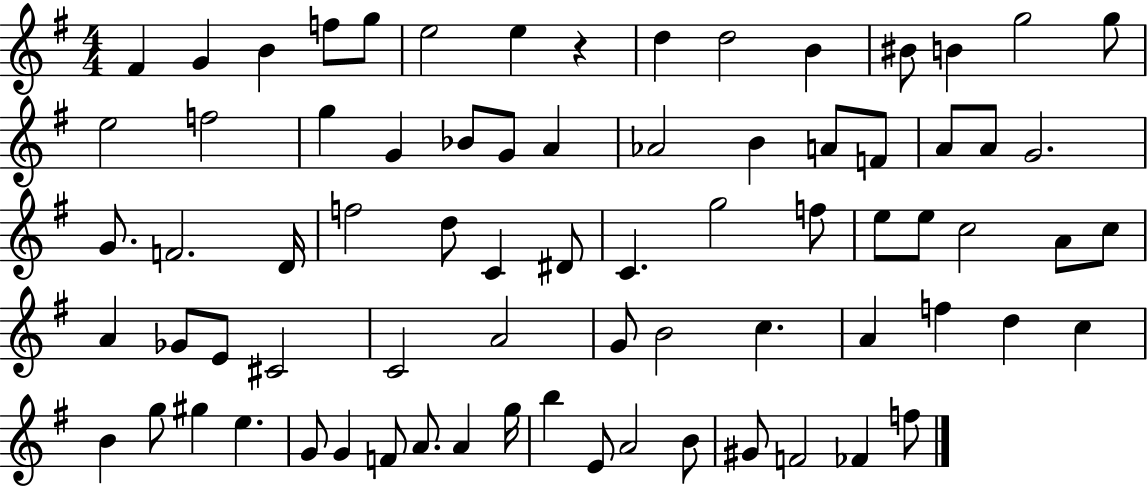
{
  \clef treble
  \numericTimeSignature
  \time 4/4
  \key g \major
  fis'4 g'4 b'4 f''8 g''8 | e''2 e''4 r4 | d''4 d''2 b'4 | bis'8 b'4 g''2 g''8 | \break e''2 f''2 | g''4 g'4 bes'8 g'8 a'4 | aes'2 b'4 a'8 f'8 | a'8 a'8 g'2. | \break g'8. f'2. d'16 | f''2 d''8 c'4 dis'8 | c'4. g''2 f''8 | e''8 e''8 c''2 a'8 c''8 | \break a'4 ges'8 e'8 cis'2 | c'2 a'2 | g'8 b'2 c''4. | a'4 f''4 d''4 c''4 | \break b'4 g''8 gis''4 e''4. | g'8 g'4 f'8 a'8. a'4 g''16 | b''4 e'8 a'2 b'8 | gis'8 f'2 fes'4 f''8 | \break \bar "|."
}